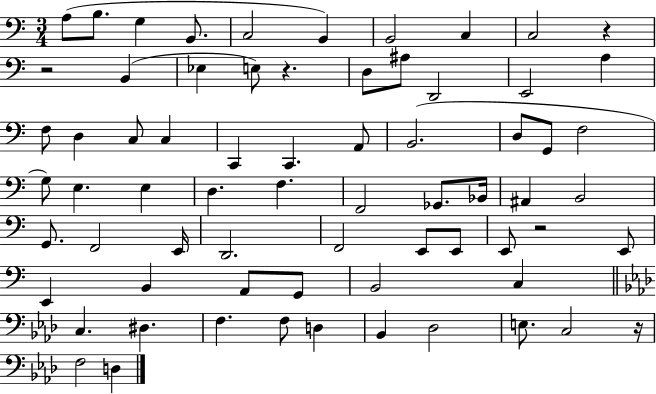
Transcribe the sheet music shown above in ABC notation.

X:1
T:
M:3/4
L:1/8
K:C clef=bass
(A, B,3/2 G,2 B,,3/2 | C,4 B,,2) | B,,4 C,2 | C,4 z2 |
z4 (B,,2 | _E,2 =E,) z3 | D, ^A, D,,4 | E,,4 A,2 |
F, D,2 C, C,2 | C,,2 C,,3 A,, | (B,,6 | D, G,, F,4 |
G,) E,3 E,2 | D,3 F,3 | F,,4 _G,,3/2 _B,,/2 | ^A,,2 B,,4 |
G,,3/2 F,,4 E,,/2 | D,,6 | F,,4 E,, E,, | E,, z4 E,, |
E,,2 B,,2 A,, G,, | B,,4 C,2 ||
K:Fm clef=bass
C,3 ^D,3 | F,3 F, =D,2 | B,,2 D,4 | =E,3/2 C,4 z/2 |
F,4 =D,2 |]